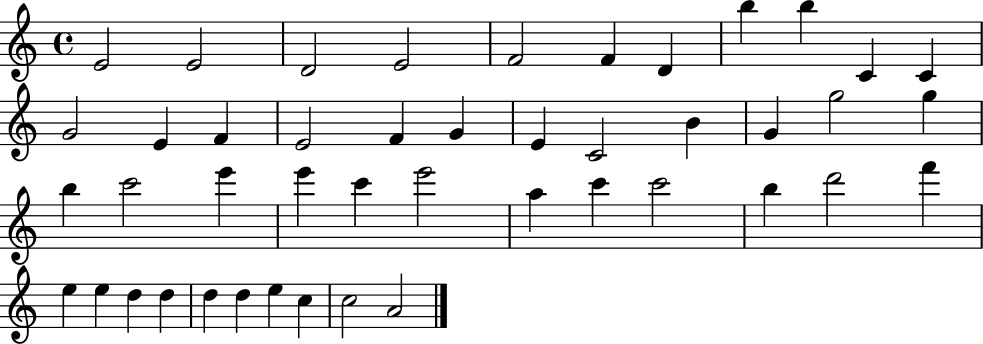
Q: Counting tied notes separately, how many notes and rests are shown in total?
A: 45